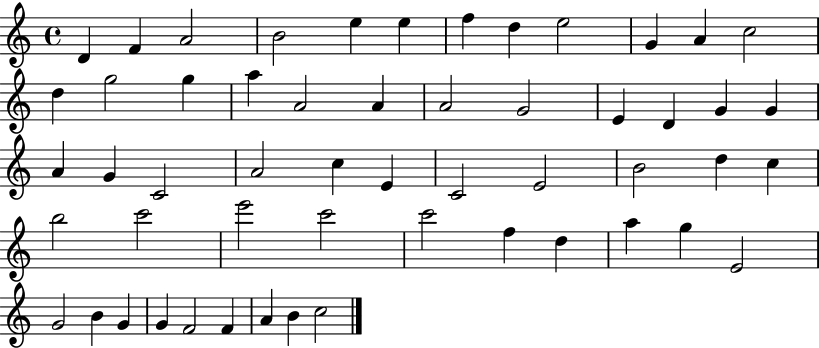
X:1
T:
M:C
L:1/8
K:C
D2 F2 A4 | B4 e2 e2 | f2 d2 e4 | G2 A2 c4 |
d2 g4 g2 | a2 A4 A2 | A4 G4 | E2 D2 G2 G2 |
A2 G2 C4 | A4 c2 E2 | C4 E4 | B4 d2 c2 |
b4 c'4 | e'4 c'4 | c'4 f2 d2 | a2 g2 E4 |
G4 B2 G2 | G2 F4 F2 | A2 B2 c4 |]